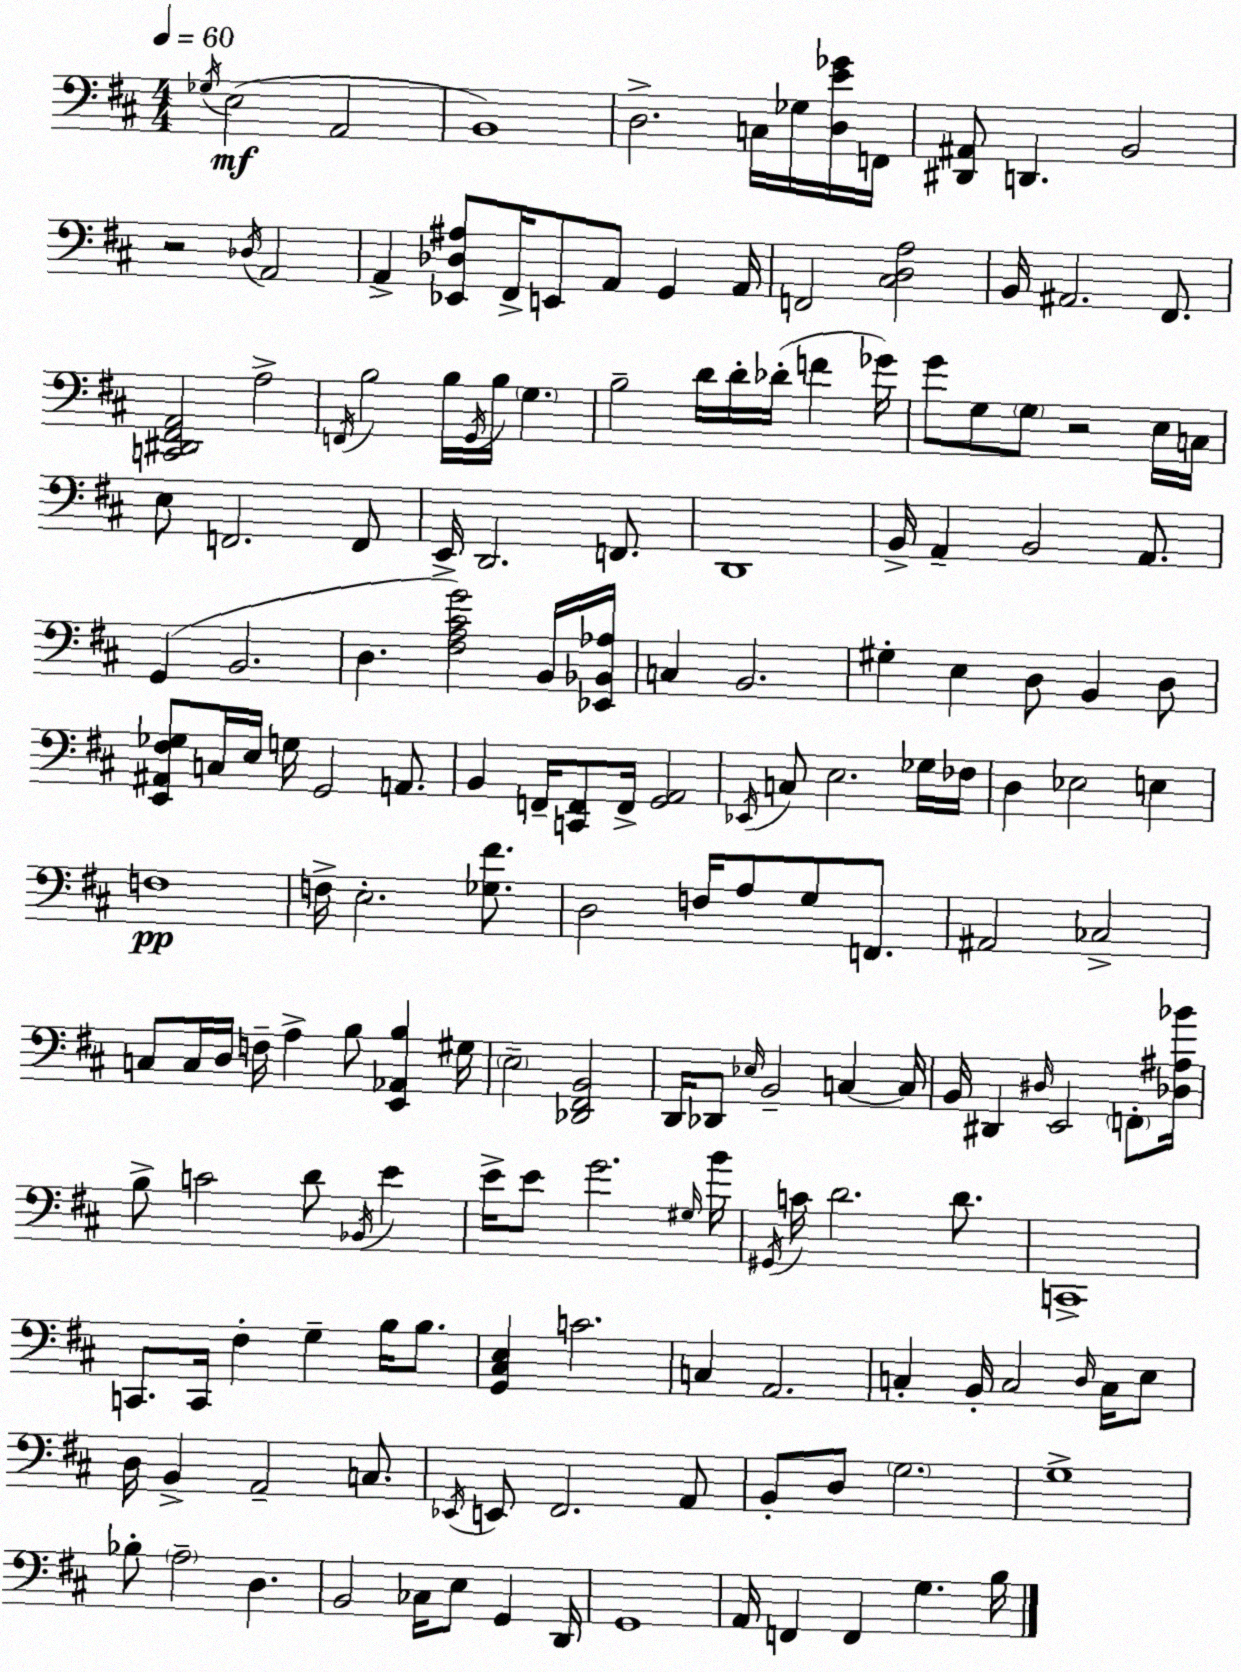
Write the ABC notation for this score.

X:1
T:
M:4/4
L:1/8
Q:1/4=60
K:D clef=bass
{/_G,/2} (!mf!E,4 A,,4 | B,,8) | !accent!D,6 =C,/2 _G,/2 [D,E_G]/2 =F,,/2 | [^D,,^A,,] =D,,3 B,,4 |
z4 {/_D,/2} A,,4 | !accent!A,,2 [_E,,_D,^A,] !accent!F,,/2 =E,, =A,, G,,2 =A,,/2 | =F,,4 [C,D,A,]4 | B,,/2 ^A,,6 F,,3/2 |
[=C,,^D,,F,,A,,]4 !accent!A,4 | {/=F,,/2} B,4 B,/2 {/G,,/2} B,/2 G,3 | !tenuto!B,4 D/2 .D/2 (._D/2 =F2 _G/2) | G G, G, z4 E,/2 =C,/2 |
E, =F,,6 =F,, | !accent!E,,/2 D,,6 =F,,3/2 | D,,8 | !accent!B,,/2 !tenuto!A,,2 B,,4 A,,3/2 |
(G,,2 B,,6 | D,3 [F,A,CG]4) B,,/2 [_E,,_B,,_A,]/2 | =C,2 B,,6 | .^G,2 E,2 D, B,,2 D, |
[E,,^A,,F,_G,] =C,/2 E,/2 =G,/2 =G,,4 =A,,3/2 | B,,2 !tenuto!=F,,/2 [=C,,=F,,] !accent!=F,,/2 [G,,A,,]4 | {/_E,,/2} =C, =E,6 _G,/2 _F,/2 | D,2 _E,4 =E,2 |
!pp!=F,8 | !accent!=F,/2 .E,6 [_G,^F]3/2 | D,4 =F,/2 A, G, =F,,3/2 | ^A,,4 !accent!_C,4 |
=C, =C,/2 D,/2 !tenuto!=F,/2 !accent!A,2 B, [E,,_A,,B,]2 ^G,/2 | !tenuto!E,4 [_D,,F,,B,,]4 | D,,/2 _D,, {_E,/2} !tenuto!B,,4 =C,2- =C,/2 | B,,/2 ^D,,2 {^D,/2} E,,4 .=F,, [_D,^A,_B]/2 |
!accent!B, =C4 D {/_B,,/2} E2 | !accent!E/2 E G6 {^G,/2} B/2 | {/^G,,/2} =C/2 D6 D3/2 | !accent!=C,,8 |
=C,,3/2 =C,,/2 .F,2 !tenuto!G,2 B,/2 B,3/2 | [G,,C,E,]2 =C6 | =C,2 A,,6 | .=C,2 .B,,/2 =C,4 {D,/2} =C,/2 E, |
D,/2 !accent!B,,2 !tenuto!A,,4 =C,3/2 | {/_E,,/2} =E,, F,,6 A,, | .B,, D, G,6 | !accent!G,8 |
._B, !tenuto!A,4 D,3 | B,,4 _C,/2 E, G,,2 D,,/2 | G,,8 | A,,/2 =F,,2 =F,,2 G,3 B,/2 |]